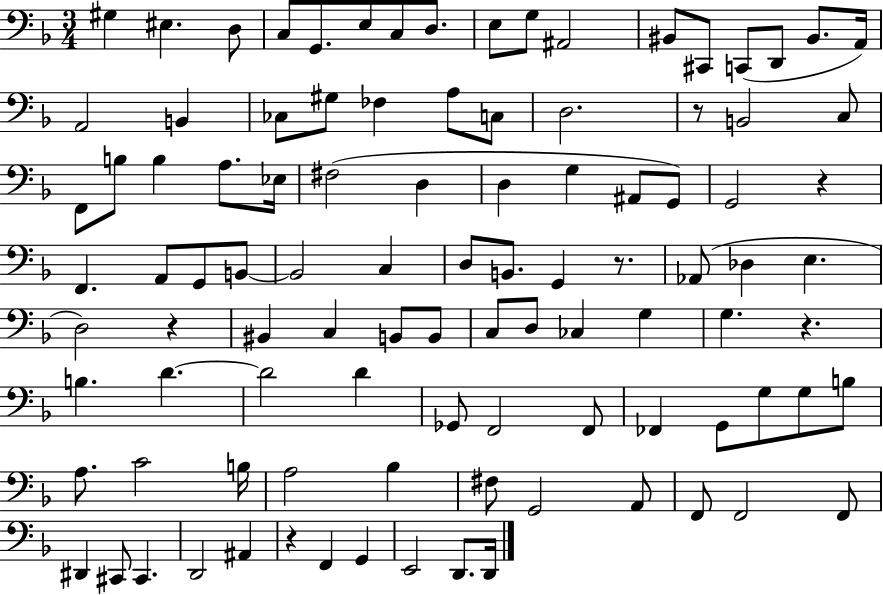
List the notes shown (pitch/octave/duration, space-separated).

G#3/q E#3/q. D3/e C3/e G2/e. E3/e C3/e D3/e. E3/e G3/e A#2/h B#2/e C#2/e C2/e D2/e B#2/e. A2/s A2/h B2/q Cb3/e G#3/e Fb3/q A3/e C3/e D3/h. R/e B2/h C3/e F2/e B3/e B3/q A3/e. Eb3/s F#3/h D3/q D3/q G3/q A#2/e G2/e G2/h R/q F2/q. A2/e G2/e B2/e B2/h C3/q D3/e B2/e. G2/q R/e. Ab2/e Db3/q E3/q. D3/h R/q B#2/q C3/q B2/e B2/e C3/e D3/e Cb3/q G3/q G3/q. R/q. B3/q. D4/q. D4/h D4/q Gb2/e F2/h F2/e Fb2/q G2/e G3/e G3/e B3/e A3/e. C4/h B3/s A3/h Bb3/q F#3/e G2/h A2/e F2/e F2/h F2/e D#2/q C#2/e C#2/q. D2/h A#2/q R/q F2/q G2/q E2/h D2/e. D2/s